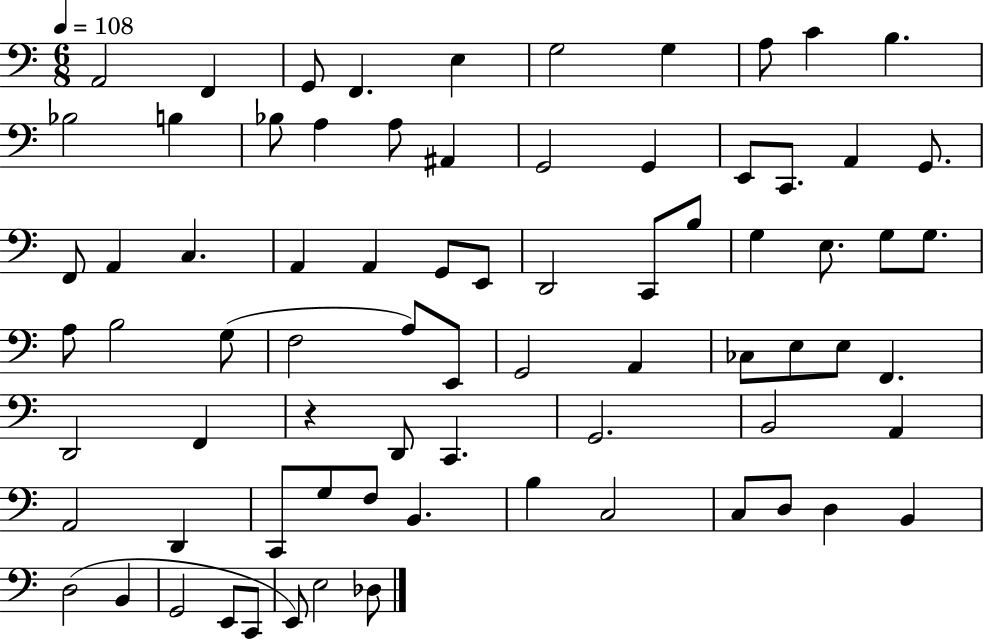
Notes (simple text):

A2/h F2/q G2/e F2/q. E3/q G3/h G3/q A3/e C4/q B3/q. Bb3/h B3/q Bb3/e A3/q A3/e A#2/q G2/h G2/q E2/e C2/e. A2/q G2/e. F2/e A2/q C3/q. A2/q A2/q G2/e E2/e D2/h C2/e B3/e G3/q E3/e. G3/e G3/e. A3/e B3/h G3/e F3/h A3/e E2/e G2/h A2/q Cb3/e E3/e E3/e F2/q. D2/h F2/q R/q D2/e C2/q. G2/h. B2/h A2/q A2/h D2/q C2/e G3/e F3/e B2/q. B3/q C3/h C3/e D3/e D3/q B2/q D3/h B2/q G2/h E2/e C2/e E2/e E3/h Db3/e